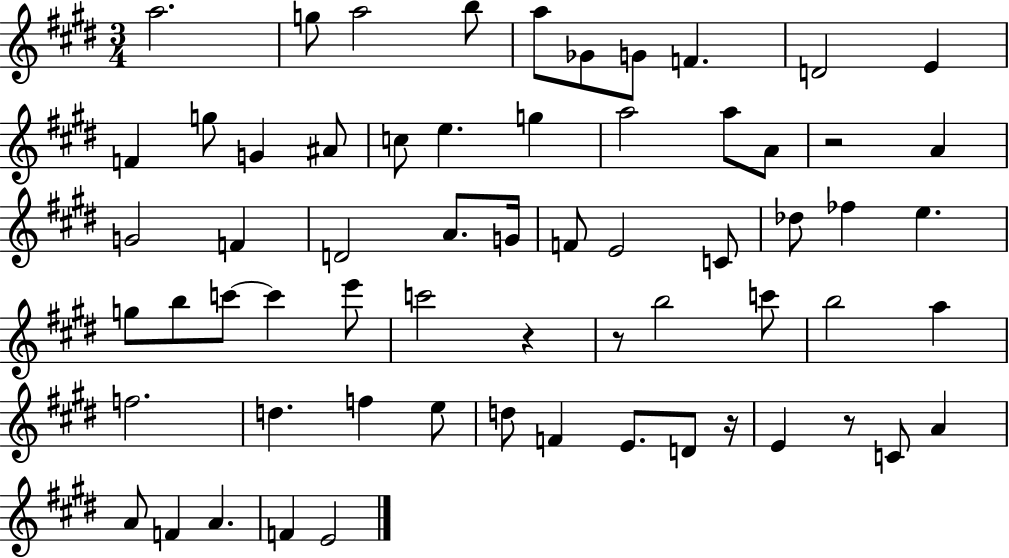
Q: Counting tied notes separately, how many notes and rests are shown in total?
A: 63